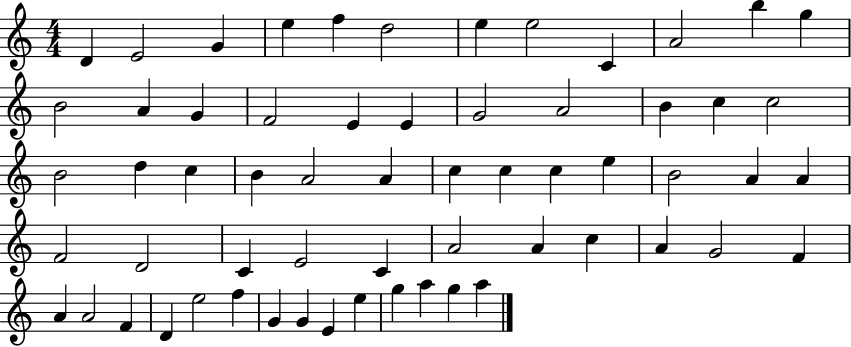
{
  \clef treble
  \numericTimeSignature
  \time 4/4
  \key c \major
  d'4 e'2 g'4 | e''4 f''4 d''2 | e''4 e''2 c'4 | a'2 b''4 g''4 | \break b'2 a'4 g'4 | f'2 e'4 e'4 | g'2 a'2 | b'4 c''4 c''2 | \break b'2 d''4 c''4 | b'4 a'2 a'4 | c''4 c''4 c''4 e''4 | b'2 a'4 a'4 | \break f'2 d'2 | c'4 e'2 c'4 | a'2 a'4 c''4 | a'4 g'2 f'4 | \break a'4 a'2 f'4 | d'4 e''2 f''4 | g'4 g'4 e'4 e''4 | g''4 a''4 g''4 a''4 | \break \bar "|."
}